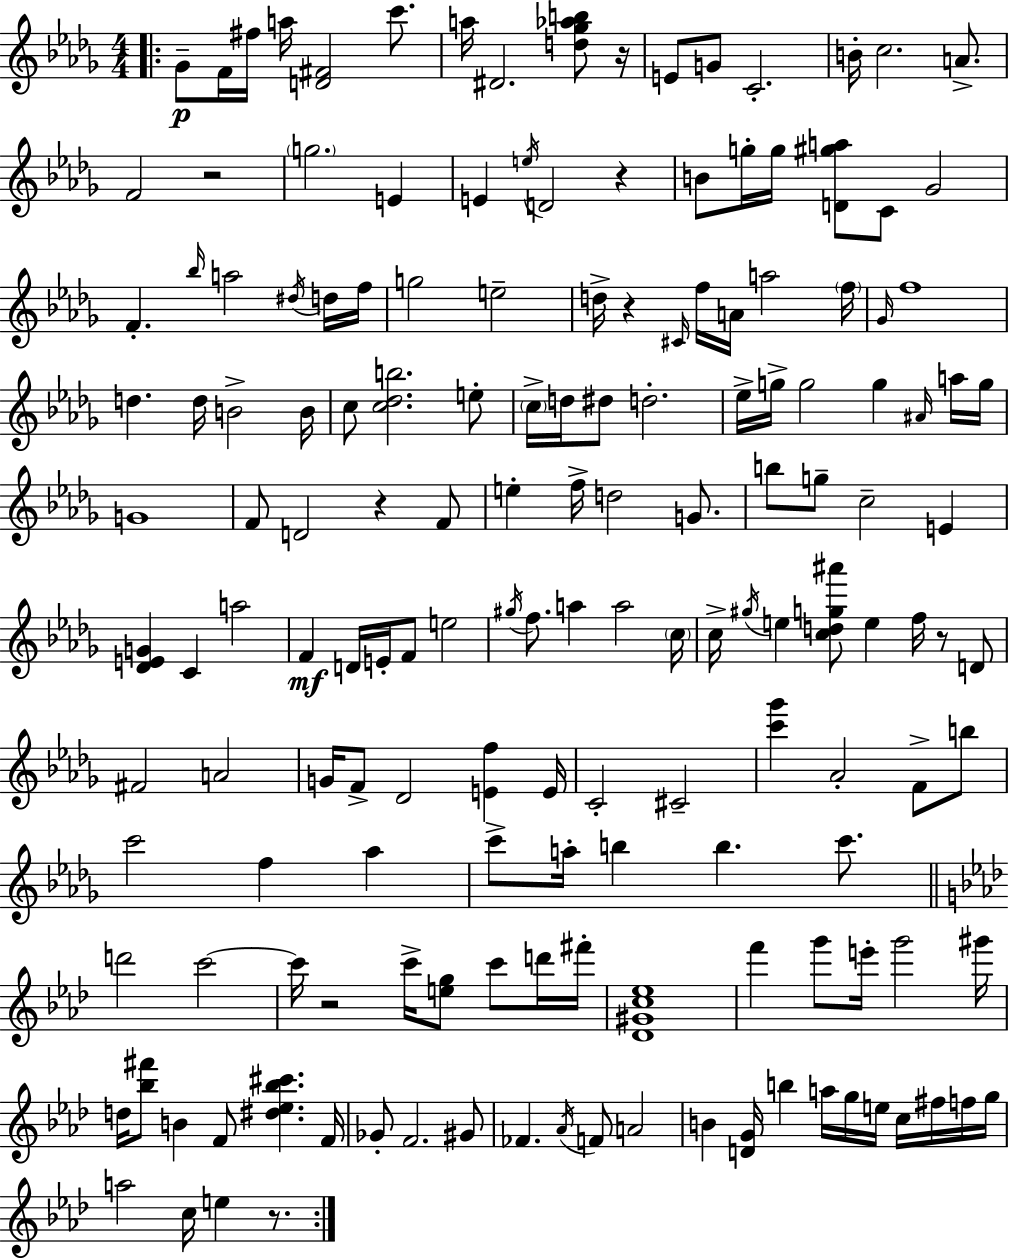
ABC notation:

X:1
T:
M:4/4
L:1/8
K:Bbm
|: !p!!tenuto!G F/2 ^f/2 =a/2 [=D^F]4 c'3/2 | =a/2 ^D6 [=dg_a=b] z/2 | =E =G .C6 | .=B/2 c6 !accent!=A3/2 |
F4 z4 | =g6 =E2 | =E2 {/=e/2} =D4 z2 | =B .=g/2 =g/2 [=D^g=a] C _G4 |
.F3 {b/2} =a4 {/^d/2} =d/2 f/2 | =g4 !tenuto!=e4 | !accent!=d/2 z2 {^C/2} f/2 =A/2 =a4 f/2 | {G/2} f8 |
=d3 =d/2 !accent!=B4 =B/2 | c [cd=b]6 .=e | !accent!c/2 =d/2 ^d .=d6 | !accent!e/2 !accent!=g/2 =g4 =g2 {^A/2} =a/2 =g/2 |
=G8 | F =D4 z2 F | .=e2 !accent!f/2 =d4 =G3/2 | =b !tenuto!=g !tenuto!c4 =E2 |
[D=E=G]2 C2 =a4 | !mf!F2 =D/2 .=E/2 F =e4 | {/^g/2} f3/2 =a2 =a4 c/2 | !accent!c/2 {/^g/2} =e2 [c=d=g^a'] =e2 f/2 z =D |
^F4 =A4 | =G/2 !accent!F D4 [=Ef]2 =E/2 | .C4 !tenuto!^C4 | [c'g']2 .A4 !accent!F =b |
c'4 f2 a2 | !accent!c' .=a/2 =b2 =b3 c'3/2 ||
K:Ab
=d'4 c'4- | c'/2 z4 !accent!c'/2 [=eg] c' =d'/2 .^f'/2 | [D^Gce]8 | f'2 g' .=e'/2 g'4 ^g'/2 |
=d/2 [b^f'] =B2 =F [^de_b^c']3 =F/2 | ._G F6 ^G | _F3 {/A/2} =F =A4 | =B2 [=DG]/2 =b2 =a/2 g/2 =e/2 c/2 ^f/2 =f/2 g/2 |
=a4 c/2 =e2 z3/2 :|